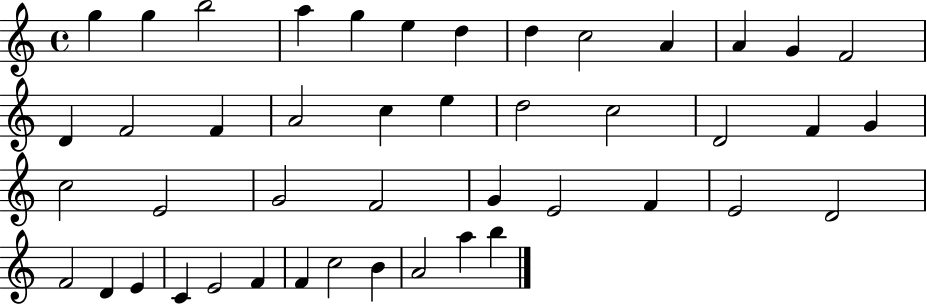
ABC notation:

X:1
T:
M:C
L:1/8
K:C
g2 g2 b4 | a2 g2 e2 d2 | d2 c4 A2 | A2 G2 F4 |
D2 F4 F2 | A4 c2 e2 | d4 c4 | D4 F2 G2 |
c4 E4 | G4 F4 | G2 E4 F2 | E4 D4 |
F4 D2 E2 | C2 E4 F2 | F2 c4 B2 | A4 a2 b2 |]